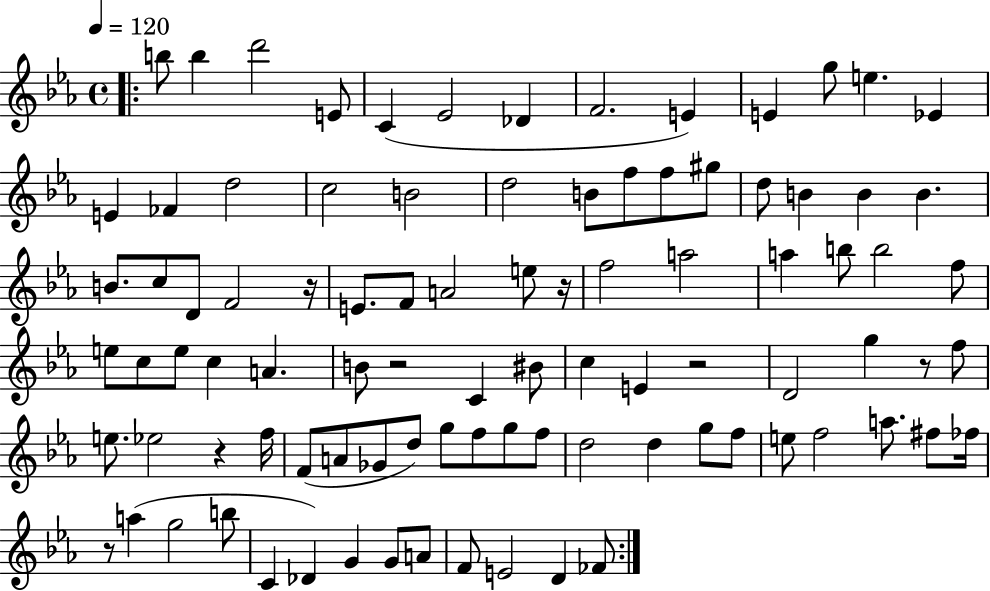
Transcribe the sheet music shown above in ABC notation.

X:1
T:
M:C
L:1/8
Q:1/4=120
K:Eb
|: =b =b2 d'4 =E | (C2 E4 _D2 | F6 =E2) | =E2 g =e3 _E2 |
=E2 _F2 d4 | c4 =B4 | d4 =B f f ^g | d =B2 =B2 =B3 |
=B3/2 c D F4 z/2 | =E3/2 F =A4 =e z/2 | f4 =a4 | =a2 =b =b4 f |
=e c =e c2 =A3 | =B z4 C2 ^B | c2 =E2 z4 | D4 g2 z f |
=e3/2 _e4 z2 f/2 | (F =A _G d) =g f =g f | d4 d2 g f | =e f4 =a3/2 ^f _f/2 |
z (=a2 g4 =b | C2 _D2) G2 G =A | F =E4 D2 _F :|